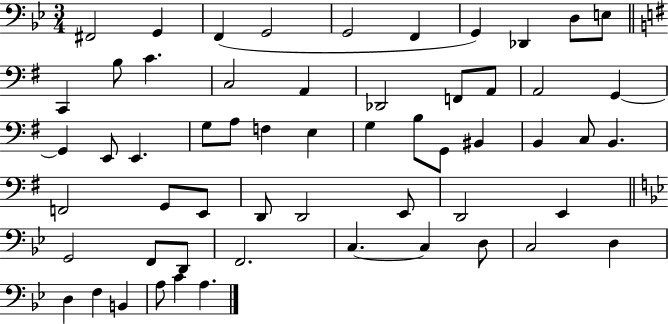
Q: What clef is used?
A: bass